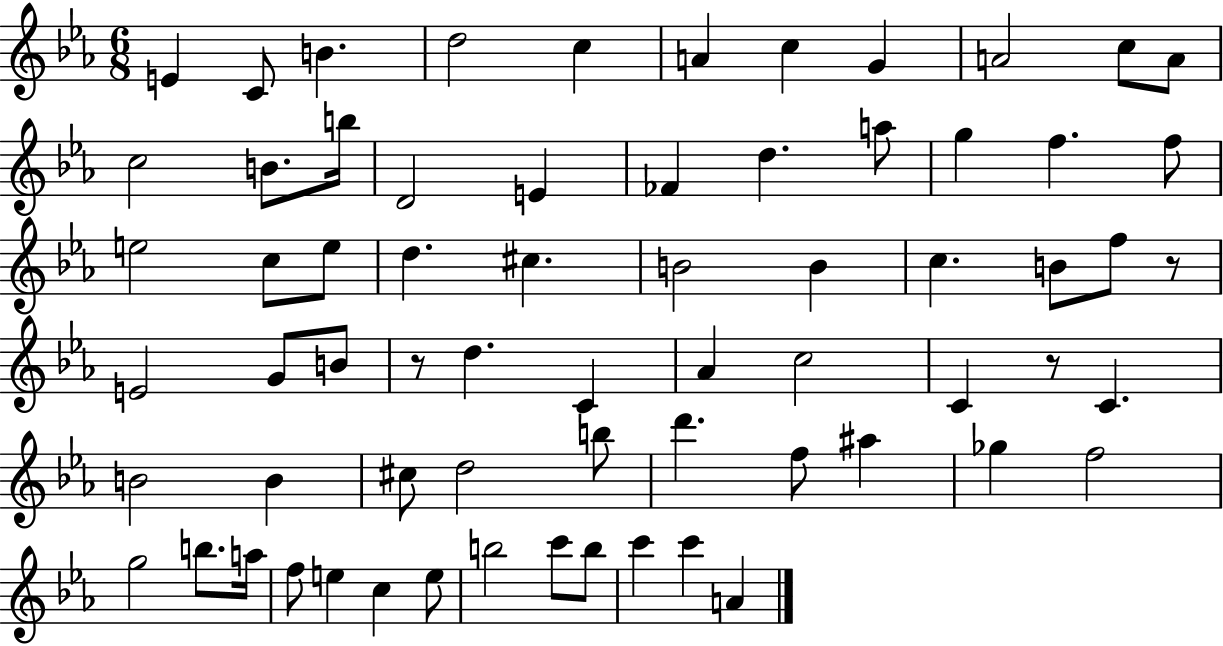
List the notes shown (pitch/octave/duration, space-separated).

E4/q C4/e B4/q. D5/h C5/q A4/q C5/q G4/q A4/h C5/e A4/e C5/h B4/e. B5/s D4/h E4/q Fb4/q D5/q. A5/e G5/q F5/q. F5/e E5/h C5/e E5/e D5/q. C#5/q. B4/h B4/q C5/q. B4/e F5/e R/e E4/h G4/e B4/e R/e D5/q. C4/q Ab4/q C5/h C4/q R/e C4/q. B4/h B4/q C#5/e D5/h B5/e D6/q. F5/e A#5/q Gb5/q F5/h G5/h B5/e. A5/s F5/e E5/q C5/q E5/e B5/h C6/e B5/e C6/q C6/q A4/q